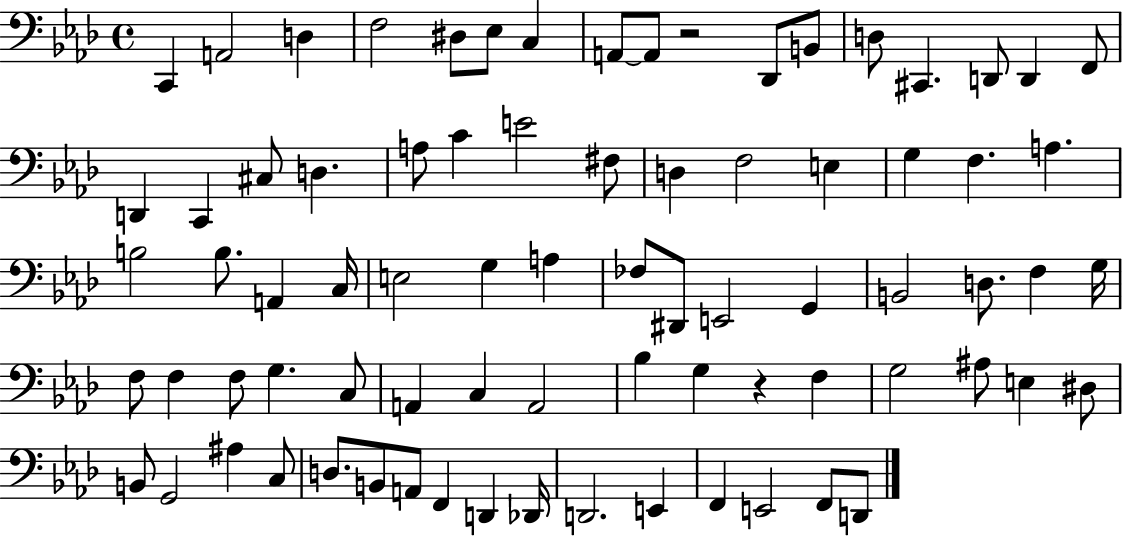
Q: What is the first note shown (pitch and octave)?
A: C2